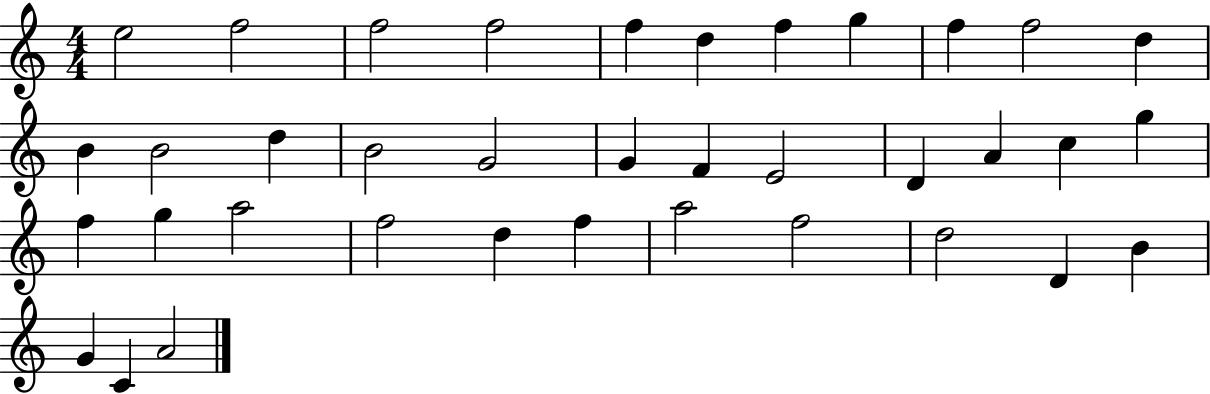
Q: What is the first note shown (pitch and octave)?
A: E5